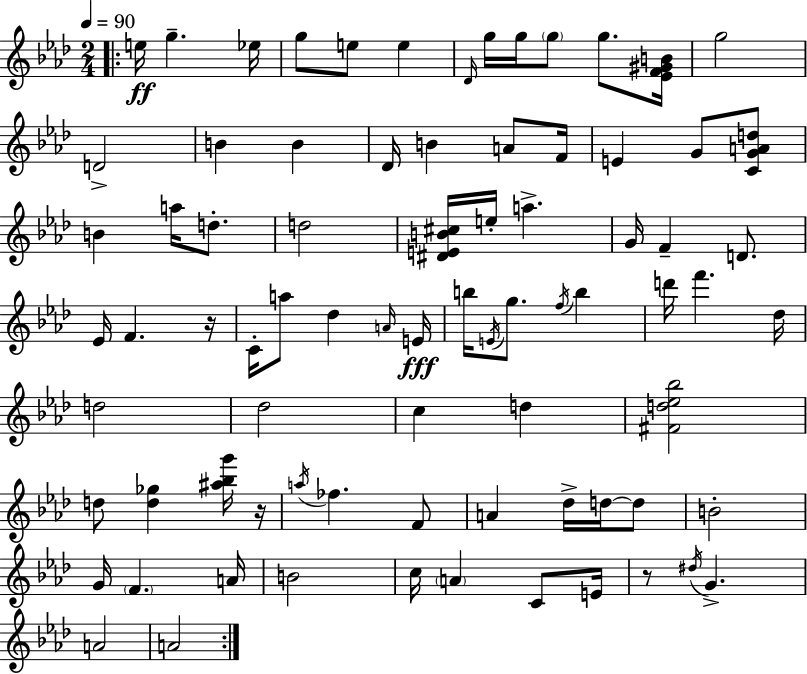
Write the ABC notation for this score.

X:1
T:
M:2/4
L:1/8
Q:1/4=90
K:Ab
|: !ff!=e/2 !tenuto!g3 _e/2 | g =e =e2 | {D/2} g/2 g/2 g g3/2 [EF^G=B]/2 | g4 |
!accent!=D4 | =B2 =B2 | D/2 =B2 =A F/2 | =E2 G [CG=A=d] |
=B2 =a/2 .=d3/2 | =d4 | [^D=E=B^c]/2 .=e/2 !accent!=a3 | G/2 !tenuto!F2 =D3/2 |
E/2 F3 z/2 | .C/2 =a d2 {=A/2} !fff!=E/2 | =b/2 {/=E/2} g3/2 {/f/2} =b2 | =d'/2 f'3 _d/2 |
=d4 | d4 | c2 =d2 | [^F=deb]4 |
=d [=d_g]2 [^ab=g']/2 z/2 | {/=a/2} _f3 =F | =A2 !accent!d/2 =d/2- =d | .=B4 |
G/2 F3 =A/2 | =B4 | c/2 =A2 C =E/2 | z {/^d/2} !accent!G3 |
=A4 | =A4 :|